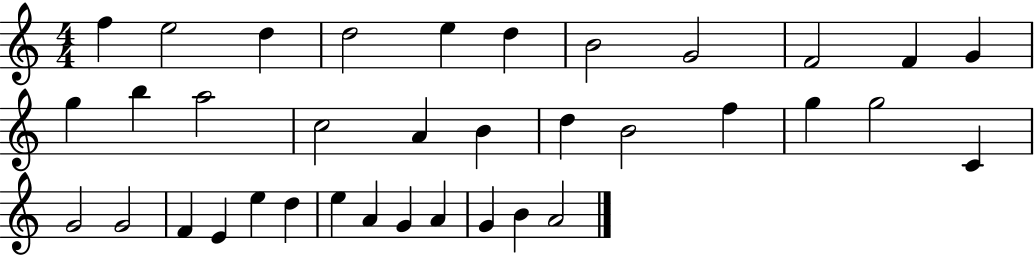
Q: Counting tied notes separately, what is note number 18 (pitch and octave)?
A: D5